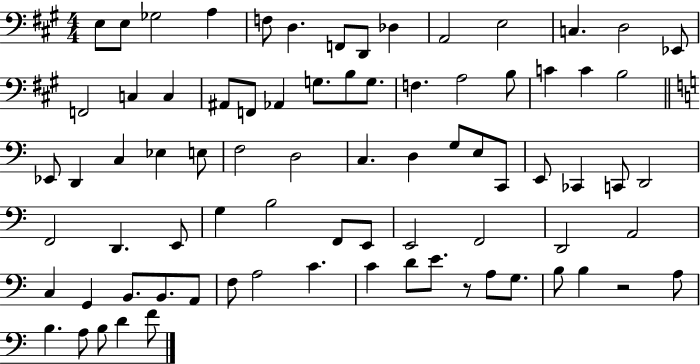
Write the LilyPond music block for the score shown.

{
  \clef bass
  \numericTimeSignature
  \time 4/4
  \key a \major
  e8 e8 ges2 a4 | f8 d4. f,8 d,8 des4 | a,2 e2 | c4. d2 ees,8 | \break f,2 c4 c4 | ais,8 f,8 aes,4 g8. b8 g8. | f4. a2 b8 | c'4 c'4 b2 | \break \bar "||" \break \key a \minor ees,8 d,4 c4 ees4 e8 | f2 d2 | c4. d4 g8 e8 c,8 | e,8 ces,4 c,8 d,2 | \break f,2 d,4. e,8 | g4 b2 f,8 e,8 | e,2 f,2 | d,2 a,2 | \break c4 g,4 b,8. b,8. a,8 | f8 a2 c'4. | c'4 d'8 e'8. r8 a8 g8. | b8 b4 r2 a8 | \break b4. a8 b8 d'4 f'8 | \bar "|."
}